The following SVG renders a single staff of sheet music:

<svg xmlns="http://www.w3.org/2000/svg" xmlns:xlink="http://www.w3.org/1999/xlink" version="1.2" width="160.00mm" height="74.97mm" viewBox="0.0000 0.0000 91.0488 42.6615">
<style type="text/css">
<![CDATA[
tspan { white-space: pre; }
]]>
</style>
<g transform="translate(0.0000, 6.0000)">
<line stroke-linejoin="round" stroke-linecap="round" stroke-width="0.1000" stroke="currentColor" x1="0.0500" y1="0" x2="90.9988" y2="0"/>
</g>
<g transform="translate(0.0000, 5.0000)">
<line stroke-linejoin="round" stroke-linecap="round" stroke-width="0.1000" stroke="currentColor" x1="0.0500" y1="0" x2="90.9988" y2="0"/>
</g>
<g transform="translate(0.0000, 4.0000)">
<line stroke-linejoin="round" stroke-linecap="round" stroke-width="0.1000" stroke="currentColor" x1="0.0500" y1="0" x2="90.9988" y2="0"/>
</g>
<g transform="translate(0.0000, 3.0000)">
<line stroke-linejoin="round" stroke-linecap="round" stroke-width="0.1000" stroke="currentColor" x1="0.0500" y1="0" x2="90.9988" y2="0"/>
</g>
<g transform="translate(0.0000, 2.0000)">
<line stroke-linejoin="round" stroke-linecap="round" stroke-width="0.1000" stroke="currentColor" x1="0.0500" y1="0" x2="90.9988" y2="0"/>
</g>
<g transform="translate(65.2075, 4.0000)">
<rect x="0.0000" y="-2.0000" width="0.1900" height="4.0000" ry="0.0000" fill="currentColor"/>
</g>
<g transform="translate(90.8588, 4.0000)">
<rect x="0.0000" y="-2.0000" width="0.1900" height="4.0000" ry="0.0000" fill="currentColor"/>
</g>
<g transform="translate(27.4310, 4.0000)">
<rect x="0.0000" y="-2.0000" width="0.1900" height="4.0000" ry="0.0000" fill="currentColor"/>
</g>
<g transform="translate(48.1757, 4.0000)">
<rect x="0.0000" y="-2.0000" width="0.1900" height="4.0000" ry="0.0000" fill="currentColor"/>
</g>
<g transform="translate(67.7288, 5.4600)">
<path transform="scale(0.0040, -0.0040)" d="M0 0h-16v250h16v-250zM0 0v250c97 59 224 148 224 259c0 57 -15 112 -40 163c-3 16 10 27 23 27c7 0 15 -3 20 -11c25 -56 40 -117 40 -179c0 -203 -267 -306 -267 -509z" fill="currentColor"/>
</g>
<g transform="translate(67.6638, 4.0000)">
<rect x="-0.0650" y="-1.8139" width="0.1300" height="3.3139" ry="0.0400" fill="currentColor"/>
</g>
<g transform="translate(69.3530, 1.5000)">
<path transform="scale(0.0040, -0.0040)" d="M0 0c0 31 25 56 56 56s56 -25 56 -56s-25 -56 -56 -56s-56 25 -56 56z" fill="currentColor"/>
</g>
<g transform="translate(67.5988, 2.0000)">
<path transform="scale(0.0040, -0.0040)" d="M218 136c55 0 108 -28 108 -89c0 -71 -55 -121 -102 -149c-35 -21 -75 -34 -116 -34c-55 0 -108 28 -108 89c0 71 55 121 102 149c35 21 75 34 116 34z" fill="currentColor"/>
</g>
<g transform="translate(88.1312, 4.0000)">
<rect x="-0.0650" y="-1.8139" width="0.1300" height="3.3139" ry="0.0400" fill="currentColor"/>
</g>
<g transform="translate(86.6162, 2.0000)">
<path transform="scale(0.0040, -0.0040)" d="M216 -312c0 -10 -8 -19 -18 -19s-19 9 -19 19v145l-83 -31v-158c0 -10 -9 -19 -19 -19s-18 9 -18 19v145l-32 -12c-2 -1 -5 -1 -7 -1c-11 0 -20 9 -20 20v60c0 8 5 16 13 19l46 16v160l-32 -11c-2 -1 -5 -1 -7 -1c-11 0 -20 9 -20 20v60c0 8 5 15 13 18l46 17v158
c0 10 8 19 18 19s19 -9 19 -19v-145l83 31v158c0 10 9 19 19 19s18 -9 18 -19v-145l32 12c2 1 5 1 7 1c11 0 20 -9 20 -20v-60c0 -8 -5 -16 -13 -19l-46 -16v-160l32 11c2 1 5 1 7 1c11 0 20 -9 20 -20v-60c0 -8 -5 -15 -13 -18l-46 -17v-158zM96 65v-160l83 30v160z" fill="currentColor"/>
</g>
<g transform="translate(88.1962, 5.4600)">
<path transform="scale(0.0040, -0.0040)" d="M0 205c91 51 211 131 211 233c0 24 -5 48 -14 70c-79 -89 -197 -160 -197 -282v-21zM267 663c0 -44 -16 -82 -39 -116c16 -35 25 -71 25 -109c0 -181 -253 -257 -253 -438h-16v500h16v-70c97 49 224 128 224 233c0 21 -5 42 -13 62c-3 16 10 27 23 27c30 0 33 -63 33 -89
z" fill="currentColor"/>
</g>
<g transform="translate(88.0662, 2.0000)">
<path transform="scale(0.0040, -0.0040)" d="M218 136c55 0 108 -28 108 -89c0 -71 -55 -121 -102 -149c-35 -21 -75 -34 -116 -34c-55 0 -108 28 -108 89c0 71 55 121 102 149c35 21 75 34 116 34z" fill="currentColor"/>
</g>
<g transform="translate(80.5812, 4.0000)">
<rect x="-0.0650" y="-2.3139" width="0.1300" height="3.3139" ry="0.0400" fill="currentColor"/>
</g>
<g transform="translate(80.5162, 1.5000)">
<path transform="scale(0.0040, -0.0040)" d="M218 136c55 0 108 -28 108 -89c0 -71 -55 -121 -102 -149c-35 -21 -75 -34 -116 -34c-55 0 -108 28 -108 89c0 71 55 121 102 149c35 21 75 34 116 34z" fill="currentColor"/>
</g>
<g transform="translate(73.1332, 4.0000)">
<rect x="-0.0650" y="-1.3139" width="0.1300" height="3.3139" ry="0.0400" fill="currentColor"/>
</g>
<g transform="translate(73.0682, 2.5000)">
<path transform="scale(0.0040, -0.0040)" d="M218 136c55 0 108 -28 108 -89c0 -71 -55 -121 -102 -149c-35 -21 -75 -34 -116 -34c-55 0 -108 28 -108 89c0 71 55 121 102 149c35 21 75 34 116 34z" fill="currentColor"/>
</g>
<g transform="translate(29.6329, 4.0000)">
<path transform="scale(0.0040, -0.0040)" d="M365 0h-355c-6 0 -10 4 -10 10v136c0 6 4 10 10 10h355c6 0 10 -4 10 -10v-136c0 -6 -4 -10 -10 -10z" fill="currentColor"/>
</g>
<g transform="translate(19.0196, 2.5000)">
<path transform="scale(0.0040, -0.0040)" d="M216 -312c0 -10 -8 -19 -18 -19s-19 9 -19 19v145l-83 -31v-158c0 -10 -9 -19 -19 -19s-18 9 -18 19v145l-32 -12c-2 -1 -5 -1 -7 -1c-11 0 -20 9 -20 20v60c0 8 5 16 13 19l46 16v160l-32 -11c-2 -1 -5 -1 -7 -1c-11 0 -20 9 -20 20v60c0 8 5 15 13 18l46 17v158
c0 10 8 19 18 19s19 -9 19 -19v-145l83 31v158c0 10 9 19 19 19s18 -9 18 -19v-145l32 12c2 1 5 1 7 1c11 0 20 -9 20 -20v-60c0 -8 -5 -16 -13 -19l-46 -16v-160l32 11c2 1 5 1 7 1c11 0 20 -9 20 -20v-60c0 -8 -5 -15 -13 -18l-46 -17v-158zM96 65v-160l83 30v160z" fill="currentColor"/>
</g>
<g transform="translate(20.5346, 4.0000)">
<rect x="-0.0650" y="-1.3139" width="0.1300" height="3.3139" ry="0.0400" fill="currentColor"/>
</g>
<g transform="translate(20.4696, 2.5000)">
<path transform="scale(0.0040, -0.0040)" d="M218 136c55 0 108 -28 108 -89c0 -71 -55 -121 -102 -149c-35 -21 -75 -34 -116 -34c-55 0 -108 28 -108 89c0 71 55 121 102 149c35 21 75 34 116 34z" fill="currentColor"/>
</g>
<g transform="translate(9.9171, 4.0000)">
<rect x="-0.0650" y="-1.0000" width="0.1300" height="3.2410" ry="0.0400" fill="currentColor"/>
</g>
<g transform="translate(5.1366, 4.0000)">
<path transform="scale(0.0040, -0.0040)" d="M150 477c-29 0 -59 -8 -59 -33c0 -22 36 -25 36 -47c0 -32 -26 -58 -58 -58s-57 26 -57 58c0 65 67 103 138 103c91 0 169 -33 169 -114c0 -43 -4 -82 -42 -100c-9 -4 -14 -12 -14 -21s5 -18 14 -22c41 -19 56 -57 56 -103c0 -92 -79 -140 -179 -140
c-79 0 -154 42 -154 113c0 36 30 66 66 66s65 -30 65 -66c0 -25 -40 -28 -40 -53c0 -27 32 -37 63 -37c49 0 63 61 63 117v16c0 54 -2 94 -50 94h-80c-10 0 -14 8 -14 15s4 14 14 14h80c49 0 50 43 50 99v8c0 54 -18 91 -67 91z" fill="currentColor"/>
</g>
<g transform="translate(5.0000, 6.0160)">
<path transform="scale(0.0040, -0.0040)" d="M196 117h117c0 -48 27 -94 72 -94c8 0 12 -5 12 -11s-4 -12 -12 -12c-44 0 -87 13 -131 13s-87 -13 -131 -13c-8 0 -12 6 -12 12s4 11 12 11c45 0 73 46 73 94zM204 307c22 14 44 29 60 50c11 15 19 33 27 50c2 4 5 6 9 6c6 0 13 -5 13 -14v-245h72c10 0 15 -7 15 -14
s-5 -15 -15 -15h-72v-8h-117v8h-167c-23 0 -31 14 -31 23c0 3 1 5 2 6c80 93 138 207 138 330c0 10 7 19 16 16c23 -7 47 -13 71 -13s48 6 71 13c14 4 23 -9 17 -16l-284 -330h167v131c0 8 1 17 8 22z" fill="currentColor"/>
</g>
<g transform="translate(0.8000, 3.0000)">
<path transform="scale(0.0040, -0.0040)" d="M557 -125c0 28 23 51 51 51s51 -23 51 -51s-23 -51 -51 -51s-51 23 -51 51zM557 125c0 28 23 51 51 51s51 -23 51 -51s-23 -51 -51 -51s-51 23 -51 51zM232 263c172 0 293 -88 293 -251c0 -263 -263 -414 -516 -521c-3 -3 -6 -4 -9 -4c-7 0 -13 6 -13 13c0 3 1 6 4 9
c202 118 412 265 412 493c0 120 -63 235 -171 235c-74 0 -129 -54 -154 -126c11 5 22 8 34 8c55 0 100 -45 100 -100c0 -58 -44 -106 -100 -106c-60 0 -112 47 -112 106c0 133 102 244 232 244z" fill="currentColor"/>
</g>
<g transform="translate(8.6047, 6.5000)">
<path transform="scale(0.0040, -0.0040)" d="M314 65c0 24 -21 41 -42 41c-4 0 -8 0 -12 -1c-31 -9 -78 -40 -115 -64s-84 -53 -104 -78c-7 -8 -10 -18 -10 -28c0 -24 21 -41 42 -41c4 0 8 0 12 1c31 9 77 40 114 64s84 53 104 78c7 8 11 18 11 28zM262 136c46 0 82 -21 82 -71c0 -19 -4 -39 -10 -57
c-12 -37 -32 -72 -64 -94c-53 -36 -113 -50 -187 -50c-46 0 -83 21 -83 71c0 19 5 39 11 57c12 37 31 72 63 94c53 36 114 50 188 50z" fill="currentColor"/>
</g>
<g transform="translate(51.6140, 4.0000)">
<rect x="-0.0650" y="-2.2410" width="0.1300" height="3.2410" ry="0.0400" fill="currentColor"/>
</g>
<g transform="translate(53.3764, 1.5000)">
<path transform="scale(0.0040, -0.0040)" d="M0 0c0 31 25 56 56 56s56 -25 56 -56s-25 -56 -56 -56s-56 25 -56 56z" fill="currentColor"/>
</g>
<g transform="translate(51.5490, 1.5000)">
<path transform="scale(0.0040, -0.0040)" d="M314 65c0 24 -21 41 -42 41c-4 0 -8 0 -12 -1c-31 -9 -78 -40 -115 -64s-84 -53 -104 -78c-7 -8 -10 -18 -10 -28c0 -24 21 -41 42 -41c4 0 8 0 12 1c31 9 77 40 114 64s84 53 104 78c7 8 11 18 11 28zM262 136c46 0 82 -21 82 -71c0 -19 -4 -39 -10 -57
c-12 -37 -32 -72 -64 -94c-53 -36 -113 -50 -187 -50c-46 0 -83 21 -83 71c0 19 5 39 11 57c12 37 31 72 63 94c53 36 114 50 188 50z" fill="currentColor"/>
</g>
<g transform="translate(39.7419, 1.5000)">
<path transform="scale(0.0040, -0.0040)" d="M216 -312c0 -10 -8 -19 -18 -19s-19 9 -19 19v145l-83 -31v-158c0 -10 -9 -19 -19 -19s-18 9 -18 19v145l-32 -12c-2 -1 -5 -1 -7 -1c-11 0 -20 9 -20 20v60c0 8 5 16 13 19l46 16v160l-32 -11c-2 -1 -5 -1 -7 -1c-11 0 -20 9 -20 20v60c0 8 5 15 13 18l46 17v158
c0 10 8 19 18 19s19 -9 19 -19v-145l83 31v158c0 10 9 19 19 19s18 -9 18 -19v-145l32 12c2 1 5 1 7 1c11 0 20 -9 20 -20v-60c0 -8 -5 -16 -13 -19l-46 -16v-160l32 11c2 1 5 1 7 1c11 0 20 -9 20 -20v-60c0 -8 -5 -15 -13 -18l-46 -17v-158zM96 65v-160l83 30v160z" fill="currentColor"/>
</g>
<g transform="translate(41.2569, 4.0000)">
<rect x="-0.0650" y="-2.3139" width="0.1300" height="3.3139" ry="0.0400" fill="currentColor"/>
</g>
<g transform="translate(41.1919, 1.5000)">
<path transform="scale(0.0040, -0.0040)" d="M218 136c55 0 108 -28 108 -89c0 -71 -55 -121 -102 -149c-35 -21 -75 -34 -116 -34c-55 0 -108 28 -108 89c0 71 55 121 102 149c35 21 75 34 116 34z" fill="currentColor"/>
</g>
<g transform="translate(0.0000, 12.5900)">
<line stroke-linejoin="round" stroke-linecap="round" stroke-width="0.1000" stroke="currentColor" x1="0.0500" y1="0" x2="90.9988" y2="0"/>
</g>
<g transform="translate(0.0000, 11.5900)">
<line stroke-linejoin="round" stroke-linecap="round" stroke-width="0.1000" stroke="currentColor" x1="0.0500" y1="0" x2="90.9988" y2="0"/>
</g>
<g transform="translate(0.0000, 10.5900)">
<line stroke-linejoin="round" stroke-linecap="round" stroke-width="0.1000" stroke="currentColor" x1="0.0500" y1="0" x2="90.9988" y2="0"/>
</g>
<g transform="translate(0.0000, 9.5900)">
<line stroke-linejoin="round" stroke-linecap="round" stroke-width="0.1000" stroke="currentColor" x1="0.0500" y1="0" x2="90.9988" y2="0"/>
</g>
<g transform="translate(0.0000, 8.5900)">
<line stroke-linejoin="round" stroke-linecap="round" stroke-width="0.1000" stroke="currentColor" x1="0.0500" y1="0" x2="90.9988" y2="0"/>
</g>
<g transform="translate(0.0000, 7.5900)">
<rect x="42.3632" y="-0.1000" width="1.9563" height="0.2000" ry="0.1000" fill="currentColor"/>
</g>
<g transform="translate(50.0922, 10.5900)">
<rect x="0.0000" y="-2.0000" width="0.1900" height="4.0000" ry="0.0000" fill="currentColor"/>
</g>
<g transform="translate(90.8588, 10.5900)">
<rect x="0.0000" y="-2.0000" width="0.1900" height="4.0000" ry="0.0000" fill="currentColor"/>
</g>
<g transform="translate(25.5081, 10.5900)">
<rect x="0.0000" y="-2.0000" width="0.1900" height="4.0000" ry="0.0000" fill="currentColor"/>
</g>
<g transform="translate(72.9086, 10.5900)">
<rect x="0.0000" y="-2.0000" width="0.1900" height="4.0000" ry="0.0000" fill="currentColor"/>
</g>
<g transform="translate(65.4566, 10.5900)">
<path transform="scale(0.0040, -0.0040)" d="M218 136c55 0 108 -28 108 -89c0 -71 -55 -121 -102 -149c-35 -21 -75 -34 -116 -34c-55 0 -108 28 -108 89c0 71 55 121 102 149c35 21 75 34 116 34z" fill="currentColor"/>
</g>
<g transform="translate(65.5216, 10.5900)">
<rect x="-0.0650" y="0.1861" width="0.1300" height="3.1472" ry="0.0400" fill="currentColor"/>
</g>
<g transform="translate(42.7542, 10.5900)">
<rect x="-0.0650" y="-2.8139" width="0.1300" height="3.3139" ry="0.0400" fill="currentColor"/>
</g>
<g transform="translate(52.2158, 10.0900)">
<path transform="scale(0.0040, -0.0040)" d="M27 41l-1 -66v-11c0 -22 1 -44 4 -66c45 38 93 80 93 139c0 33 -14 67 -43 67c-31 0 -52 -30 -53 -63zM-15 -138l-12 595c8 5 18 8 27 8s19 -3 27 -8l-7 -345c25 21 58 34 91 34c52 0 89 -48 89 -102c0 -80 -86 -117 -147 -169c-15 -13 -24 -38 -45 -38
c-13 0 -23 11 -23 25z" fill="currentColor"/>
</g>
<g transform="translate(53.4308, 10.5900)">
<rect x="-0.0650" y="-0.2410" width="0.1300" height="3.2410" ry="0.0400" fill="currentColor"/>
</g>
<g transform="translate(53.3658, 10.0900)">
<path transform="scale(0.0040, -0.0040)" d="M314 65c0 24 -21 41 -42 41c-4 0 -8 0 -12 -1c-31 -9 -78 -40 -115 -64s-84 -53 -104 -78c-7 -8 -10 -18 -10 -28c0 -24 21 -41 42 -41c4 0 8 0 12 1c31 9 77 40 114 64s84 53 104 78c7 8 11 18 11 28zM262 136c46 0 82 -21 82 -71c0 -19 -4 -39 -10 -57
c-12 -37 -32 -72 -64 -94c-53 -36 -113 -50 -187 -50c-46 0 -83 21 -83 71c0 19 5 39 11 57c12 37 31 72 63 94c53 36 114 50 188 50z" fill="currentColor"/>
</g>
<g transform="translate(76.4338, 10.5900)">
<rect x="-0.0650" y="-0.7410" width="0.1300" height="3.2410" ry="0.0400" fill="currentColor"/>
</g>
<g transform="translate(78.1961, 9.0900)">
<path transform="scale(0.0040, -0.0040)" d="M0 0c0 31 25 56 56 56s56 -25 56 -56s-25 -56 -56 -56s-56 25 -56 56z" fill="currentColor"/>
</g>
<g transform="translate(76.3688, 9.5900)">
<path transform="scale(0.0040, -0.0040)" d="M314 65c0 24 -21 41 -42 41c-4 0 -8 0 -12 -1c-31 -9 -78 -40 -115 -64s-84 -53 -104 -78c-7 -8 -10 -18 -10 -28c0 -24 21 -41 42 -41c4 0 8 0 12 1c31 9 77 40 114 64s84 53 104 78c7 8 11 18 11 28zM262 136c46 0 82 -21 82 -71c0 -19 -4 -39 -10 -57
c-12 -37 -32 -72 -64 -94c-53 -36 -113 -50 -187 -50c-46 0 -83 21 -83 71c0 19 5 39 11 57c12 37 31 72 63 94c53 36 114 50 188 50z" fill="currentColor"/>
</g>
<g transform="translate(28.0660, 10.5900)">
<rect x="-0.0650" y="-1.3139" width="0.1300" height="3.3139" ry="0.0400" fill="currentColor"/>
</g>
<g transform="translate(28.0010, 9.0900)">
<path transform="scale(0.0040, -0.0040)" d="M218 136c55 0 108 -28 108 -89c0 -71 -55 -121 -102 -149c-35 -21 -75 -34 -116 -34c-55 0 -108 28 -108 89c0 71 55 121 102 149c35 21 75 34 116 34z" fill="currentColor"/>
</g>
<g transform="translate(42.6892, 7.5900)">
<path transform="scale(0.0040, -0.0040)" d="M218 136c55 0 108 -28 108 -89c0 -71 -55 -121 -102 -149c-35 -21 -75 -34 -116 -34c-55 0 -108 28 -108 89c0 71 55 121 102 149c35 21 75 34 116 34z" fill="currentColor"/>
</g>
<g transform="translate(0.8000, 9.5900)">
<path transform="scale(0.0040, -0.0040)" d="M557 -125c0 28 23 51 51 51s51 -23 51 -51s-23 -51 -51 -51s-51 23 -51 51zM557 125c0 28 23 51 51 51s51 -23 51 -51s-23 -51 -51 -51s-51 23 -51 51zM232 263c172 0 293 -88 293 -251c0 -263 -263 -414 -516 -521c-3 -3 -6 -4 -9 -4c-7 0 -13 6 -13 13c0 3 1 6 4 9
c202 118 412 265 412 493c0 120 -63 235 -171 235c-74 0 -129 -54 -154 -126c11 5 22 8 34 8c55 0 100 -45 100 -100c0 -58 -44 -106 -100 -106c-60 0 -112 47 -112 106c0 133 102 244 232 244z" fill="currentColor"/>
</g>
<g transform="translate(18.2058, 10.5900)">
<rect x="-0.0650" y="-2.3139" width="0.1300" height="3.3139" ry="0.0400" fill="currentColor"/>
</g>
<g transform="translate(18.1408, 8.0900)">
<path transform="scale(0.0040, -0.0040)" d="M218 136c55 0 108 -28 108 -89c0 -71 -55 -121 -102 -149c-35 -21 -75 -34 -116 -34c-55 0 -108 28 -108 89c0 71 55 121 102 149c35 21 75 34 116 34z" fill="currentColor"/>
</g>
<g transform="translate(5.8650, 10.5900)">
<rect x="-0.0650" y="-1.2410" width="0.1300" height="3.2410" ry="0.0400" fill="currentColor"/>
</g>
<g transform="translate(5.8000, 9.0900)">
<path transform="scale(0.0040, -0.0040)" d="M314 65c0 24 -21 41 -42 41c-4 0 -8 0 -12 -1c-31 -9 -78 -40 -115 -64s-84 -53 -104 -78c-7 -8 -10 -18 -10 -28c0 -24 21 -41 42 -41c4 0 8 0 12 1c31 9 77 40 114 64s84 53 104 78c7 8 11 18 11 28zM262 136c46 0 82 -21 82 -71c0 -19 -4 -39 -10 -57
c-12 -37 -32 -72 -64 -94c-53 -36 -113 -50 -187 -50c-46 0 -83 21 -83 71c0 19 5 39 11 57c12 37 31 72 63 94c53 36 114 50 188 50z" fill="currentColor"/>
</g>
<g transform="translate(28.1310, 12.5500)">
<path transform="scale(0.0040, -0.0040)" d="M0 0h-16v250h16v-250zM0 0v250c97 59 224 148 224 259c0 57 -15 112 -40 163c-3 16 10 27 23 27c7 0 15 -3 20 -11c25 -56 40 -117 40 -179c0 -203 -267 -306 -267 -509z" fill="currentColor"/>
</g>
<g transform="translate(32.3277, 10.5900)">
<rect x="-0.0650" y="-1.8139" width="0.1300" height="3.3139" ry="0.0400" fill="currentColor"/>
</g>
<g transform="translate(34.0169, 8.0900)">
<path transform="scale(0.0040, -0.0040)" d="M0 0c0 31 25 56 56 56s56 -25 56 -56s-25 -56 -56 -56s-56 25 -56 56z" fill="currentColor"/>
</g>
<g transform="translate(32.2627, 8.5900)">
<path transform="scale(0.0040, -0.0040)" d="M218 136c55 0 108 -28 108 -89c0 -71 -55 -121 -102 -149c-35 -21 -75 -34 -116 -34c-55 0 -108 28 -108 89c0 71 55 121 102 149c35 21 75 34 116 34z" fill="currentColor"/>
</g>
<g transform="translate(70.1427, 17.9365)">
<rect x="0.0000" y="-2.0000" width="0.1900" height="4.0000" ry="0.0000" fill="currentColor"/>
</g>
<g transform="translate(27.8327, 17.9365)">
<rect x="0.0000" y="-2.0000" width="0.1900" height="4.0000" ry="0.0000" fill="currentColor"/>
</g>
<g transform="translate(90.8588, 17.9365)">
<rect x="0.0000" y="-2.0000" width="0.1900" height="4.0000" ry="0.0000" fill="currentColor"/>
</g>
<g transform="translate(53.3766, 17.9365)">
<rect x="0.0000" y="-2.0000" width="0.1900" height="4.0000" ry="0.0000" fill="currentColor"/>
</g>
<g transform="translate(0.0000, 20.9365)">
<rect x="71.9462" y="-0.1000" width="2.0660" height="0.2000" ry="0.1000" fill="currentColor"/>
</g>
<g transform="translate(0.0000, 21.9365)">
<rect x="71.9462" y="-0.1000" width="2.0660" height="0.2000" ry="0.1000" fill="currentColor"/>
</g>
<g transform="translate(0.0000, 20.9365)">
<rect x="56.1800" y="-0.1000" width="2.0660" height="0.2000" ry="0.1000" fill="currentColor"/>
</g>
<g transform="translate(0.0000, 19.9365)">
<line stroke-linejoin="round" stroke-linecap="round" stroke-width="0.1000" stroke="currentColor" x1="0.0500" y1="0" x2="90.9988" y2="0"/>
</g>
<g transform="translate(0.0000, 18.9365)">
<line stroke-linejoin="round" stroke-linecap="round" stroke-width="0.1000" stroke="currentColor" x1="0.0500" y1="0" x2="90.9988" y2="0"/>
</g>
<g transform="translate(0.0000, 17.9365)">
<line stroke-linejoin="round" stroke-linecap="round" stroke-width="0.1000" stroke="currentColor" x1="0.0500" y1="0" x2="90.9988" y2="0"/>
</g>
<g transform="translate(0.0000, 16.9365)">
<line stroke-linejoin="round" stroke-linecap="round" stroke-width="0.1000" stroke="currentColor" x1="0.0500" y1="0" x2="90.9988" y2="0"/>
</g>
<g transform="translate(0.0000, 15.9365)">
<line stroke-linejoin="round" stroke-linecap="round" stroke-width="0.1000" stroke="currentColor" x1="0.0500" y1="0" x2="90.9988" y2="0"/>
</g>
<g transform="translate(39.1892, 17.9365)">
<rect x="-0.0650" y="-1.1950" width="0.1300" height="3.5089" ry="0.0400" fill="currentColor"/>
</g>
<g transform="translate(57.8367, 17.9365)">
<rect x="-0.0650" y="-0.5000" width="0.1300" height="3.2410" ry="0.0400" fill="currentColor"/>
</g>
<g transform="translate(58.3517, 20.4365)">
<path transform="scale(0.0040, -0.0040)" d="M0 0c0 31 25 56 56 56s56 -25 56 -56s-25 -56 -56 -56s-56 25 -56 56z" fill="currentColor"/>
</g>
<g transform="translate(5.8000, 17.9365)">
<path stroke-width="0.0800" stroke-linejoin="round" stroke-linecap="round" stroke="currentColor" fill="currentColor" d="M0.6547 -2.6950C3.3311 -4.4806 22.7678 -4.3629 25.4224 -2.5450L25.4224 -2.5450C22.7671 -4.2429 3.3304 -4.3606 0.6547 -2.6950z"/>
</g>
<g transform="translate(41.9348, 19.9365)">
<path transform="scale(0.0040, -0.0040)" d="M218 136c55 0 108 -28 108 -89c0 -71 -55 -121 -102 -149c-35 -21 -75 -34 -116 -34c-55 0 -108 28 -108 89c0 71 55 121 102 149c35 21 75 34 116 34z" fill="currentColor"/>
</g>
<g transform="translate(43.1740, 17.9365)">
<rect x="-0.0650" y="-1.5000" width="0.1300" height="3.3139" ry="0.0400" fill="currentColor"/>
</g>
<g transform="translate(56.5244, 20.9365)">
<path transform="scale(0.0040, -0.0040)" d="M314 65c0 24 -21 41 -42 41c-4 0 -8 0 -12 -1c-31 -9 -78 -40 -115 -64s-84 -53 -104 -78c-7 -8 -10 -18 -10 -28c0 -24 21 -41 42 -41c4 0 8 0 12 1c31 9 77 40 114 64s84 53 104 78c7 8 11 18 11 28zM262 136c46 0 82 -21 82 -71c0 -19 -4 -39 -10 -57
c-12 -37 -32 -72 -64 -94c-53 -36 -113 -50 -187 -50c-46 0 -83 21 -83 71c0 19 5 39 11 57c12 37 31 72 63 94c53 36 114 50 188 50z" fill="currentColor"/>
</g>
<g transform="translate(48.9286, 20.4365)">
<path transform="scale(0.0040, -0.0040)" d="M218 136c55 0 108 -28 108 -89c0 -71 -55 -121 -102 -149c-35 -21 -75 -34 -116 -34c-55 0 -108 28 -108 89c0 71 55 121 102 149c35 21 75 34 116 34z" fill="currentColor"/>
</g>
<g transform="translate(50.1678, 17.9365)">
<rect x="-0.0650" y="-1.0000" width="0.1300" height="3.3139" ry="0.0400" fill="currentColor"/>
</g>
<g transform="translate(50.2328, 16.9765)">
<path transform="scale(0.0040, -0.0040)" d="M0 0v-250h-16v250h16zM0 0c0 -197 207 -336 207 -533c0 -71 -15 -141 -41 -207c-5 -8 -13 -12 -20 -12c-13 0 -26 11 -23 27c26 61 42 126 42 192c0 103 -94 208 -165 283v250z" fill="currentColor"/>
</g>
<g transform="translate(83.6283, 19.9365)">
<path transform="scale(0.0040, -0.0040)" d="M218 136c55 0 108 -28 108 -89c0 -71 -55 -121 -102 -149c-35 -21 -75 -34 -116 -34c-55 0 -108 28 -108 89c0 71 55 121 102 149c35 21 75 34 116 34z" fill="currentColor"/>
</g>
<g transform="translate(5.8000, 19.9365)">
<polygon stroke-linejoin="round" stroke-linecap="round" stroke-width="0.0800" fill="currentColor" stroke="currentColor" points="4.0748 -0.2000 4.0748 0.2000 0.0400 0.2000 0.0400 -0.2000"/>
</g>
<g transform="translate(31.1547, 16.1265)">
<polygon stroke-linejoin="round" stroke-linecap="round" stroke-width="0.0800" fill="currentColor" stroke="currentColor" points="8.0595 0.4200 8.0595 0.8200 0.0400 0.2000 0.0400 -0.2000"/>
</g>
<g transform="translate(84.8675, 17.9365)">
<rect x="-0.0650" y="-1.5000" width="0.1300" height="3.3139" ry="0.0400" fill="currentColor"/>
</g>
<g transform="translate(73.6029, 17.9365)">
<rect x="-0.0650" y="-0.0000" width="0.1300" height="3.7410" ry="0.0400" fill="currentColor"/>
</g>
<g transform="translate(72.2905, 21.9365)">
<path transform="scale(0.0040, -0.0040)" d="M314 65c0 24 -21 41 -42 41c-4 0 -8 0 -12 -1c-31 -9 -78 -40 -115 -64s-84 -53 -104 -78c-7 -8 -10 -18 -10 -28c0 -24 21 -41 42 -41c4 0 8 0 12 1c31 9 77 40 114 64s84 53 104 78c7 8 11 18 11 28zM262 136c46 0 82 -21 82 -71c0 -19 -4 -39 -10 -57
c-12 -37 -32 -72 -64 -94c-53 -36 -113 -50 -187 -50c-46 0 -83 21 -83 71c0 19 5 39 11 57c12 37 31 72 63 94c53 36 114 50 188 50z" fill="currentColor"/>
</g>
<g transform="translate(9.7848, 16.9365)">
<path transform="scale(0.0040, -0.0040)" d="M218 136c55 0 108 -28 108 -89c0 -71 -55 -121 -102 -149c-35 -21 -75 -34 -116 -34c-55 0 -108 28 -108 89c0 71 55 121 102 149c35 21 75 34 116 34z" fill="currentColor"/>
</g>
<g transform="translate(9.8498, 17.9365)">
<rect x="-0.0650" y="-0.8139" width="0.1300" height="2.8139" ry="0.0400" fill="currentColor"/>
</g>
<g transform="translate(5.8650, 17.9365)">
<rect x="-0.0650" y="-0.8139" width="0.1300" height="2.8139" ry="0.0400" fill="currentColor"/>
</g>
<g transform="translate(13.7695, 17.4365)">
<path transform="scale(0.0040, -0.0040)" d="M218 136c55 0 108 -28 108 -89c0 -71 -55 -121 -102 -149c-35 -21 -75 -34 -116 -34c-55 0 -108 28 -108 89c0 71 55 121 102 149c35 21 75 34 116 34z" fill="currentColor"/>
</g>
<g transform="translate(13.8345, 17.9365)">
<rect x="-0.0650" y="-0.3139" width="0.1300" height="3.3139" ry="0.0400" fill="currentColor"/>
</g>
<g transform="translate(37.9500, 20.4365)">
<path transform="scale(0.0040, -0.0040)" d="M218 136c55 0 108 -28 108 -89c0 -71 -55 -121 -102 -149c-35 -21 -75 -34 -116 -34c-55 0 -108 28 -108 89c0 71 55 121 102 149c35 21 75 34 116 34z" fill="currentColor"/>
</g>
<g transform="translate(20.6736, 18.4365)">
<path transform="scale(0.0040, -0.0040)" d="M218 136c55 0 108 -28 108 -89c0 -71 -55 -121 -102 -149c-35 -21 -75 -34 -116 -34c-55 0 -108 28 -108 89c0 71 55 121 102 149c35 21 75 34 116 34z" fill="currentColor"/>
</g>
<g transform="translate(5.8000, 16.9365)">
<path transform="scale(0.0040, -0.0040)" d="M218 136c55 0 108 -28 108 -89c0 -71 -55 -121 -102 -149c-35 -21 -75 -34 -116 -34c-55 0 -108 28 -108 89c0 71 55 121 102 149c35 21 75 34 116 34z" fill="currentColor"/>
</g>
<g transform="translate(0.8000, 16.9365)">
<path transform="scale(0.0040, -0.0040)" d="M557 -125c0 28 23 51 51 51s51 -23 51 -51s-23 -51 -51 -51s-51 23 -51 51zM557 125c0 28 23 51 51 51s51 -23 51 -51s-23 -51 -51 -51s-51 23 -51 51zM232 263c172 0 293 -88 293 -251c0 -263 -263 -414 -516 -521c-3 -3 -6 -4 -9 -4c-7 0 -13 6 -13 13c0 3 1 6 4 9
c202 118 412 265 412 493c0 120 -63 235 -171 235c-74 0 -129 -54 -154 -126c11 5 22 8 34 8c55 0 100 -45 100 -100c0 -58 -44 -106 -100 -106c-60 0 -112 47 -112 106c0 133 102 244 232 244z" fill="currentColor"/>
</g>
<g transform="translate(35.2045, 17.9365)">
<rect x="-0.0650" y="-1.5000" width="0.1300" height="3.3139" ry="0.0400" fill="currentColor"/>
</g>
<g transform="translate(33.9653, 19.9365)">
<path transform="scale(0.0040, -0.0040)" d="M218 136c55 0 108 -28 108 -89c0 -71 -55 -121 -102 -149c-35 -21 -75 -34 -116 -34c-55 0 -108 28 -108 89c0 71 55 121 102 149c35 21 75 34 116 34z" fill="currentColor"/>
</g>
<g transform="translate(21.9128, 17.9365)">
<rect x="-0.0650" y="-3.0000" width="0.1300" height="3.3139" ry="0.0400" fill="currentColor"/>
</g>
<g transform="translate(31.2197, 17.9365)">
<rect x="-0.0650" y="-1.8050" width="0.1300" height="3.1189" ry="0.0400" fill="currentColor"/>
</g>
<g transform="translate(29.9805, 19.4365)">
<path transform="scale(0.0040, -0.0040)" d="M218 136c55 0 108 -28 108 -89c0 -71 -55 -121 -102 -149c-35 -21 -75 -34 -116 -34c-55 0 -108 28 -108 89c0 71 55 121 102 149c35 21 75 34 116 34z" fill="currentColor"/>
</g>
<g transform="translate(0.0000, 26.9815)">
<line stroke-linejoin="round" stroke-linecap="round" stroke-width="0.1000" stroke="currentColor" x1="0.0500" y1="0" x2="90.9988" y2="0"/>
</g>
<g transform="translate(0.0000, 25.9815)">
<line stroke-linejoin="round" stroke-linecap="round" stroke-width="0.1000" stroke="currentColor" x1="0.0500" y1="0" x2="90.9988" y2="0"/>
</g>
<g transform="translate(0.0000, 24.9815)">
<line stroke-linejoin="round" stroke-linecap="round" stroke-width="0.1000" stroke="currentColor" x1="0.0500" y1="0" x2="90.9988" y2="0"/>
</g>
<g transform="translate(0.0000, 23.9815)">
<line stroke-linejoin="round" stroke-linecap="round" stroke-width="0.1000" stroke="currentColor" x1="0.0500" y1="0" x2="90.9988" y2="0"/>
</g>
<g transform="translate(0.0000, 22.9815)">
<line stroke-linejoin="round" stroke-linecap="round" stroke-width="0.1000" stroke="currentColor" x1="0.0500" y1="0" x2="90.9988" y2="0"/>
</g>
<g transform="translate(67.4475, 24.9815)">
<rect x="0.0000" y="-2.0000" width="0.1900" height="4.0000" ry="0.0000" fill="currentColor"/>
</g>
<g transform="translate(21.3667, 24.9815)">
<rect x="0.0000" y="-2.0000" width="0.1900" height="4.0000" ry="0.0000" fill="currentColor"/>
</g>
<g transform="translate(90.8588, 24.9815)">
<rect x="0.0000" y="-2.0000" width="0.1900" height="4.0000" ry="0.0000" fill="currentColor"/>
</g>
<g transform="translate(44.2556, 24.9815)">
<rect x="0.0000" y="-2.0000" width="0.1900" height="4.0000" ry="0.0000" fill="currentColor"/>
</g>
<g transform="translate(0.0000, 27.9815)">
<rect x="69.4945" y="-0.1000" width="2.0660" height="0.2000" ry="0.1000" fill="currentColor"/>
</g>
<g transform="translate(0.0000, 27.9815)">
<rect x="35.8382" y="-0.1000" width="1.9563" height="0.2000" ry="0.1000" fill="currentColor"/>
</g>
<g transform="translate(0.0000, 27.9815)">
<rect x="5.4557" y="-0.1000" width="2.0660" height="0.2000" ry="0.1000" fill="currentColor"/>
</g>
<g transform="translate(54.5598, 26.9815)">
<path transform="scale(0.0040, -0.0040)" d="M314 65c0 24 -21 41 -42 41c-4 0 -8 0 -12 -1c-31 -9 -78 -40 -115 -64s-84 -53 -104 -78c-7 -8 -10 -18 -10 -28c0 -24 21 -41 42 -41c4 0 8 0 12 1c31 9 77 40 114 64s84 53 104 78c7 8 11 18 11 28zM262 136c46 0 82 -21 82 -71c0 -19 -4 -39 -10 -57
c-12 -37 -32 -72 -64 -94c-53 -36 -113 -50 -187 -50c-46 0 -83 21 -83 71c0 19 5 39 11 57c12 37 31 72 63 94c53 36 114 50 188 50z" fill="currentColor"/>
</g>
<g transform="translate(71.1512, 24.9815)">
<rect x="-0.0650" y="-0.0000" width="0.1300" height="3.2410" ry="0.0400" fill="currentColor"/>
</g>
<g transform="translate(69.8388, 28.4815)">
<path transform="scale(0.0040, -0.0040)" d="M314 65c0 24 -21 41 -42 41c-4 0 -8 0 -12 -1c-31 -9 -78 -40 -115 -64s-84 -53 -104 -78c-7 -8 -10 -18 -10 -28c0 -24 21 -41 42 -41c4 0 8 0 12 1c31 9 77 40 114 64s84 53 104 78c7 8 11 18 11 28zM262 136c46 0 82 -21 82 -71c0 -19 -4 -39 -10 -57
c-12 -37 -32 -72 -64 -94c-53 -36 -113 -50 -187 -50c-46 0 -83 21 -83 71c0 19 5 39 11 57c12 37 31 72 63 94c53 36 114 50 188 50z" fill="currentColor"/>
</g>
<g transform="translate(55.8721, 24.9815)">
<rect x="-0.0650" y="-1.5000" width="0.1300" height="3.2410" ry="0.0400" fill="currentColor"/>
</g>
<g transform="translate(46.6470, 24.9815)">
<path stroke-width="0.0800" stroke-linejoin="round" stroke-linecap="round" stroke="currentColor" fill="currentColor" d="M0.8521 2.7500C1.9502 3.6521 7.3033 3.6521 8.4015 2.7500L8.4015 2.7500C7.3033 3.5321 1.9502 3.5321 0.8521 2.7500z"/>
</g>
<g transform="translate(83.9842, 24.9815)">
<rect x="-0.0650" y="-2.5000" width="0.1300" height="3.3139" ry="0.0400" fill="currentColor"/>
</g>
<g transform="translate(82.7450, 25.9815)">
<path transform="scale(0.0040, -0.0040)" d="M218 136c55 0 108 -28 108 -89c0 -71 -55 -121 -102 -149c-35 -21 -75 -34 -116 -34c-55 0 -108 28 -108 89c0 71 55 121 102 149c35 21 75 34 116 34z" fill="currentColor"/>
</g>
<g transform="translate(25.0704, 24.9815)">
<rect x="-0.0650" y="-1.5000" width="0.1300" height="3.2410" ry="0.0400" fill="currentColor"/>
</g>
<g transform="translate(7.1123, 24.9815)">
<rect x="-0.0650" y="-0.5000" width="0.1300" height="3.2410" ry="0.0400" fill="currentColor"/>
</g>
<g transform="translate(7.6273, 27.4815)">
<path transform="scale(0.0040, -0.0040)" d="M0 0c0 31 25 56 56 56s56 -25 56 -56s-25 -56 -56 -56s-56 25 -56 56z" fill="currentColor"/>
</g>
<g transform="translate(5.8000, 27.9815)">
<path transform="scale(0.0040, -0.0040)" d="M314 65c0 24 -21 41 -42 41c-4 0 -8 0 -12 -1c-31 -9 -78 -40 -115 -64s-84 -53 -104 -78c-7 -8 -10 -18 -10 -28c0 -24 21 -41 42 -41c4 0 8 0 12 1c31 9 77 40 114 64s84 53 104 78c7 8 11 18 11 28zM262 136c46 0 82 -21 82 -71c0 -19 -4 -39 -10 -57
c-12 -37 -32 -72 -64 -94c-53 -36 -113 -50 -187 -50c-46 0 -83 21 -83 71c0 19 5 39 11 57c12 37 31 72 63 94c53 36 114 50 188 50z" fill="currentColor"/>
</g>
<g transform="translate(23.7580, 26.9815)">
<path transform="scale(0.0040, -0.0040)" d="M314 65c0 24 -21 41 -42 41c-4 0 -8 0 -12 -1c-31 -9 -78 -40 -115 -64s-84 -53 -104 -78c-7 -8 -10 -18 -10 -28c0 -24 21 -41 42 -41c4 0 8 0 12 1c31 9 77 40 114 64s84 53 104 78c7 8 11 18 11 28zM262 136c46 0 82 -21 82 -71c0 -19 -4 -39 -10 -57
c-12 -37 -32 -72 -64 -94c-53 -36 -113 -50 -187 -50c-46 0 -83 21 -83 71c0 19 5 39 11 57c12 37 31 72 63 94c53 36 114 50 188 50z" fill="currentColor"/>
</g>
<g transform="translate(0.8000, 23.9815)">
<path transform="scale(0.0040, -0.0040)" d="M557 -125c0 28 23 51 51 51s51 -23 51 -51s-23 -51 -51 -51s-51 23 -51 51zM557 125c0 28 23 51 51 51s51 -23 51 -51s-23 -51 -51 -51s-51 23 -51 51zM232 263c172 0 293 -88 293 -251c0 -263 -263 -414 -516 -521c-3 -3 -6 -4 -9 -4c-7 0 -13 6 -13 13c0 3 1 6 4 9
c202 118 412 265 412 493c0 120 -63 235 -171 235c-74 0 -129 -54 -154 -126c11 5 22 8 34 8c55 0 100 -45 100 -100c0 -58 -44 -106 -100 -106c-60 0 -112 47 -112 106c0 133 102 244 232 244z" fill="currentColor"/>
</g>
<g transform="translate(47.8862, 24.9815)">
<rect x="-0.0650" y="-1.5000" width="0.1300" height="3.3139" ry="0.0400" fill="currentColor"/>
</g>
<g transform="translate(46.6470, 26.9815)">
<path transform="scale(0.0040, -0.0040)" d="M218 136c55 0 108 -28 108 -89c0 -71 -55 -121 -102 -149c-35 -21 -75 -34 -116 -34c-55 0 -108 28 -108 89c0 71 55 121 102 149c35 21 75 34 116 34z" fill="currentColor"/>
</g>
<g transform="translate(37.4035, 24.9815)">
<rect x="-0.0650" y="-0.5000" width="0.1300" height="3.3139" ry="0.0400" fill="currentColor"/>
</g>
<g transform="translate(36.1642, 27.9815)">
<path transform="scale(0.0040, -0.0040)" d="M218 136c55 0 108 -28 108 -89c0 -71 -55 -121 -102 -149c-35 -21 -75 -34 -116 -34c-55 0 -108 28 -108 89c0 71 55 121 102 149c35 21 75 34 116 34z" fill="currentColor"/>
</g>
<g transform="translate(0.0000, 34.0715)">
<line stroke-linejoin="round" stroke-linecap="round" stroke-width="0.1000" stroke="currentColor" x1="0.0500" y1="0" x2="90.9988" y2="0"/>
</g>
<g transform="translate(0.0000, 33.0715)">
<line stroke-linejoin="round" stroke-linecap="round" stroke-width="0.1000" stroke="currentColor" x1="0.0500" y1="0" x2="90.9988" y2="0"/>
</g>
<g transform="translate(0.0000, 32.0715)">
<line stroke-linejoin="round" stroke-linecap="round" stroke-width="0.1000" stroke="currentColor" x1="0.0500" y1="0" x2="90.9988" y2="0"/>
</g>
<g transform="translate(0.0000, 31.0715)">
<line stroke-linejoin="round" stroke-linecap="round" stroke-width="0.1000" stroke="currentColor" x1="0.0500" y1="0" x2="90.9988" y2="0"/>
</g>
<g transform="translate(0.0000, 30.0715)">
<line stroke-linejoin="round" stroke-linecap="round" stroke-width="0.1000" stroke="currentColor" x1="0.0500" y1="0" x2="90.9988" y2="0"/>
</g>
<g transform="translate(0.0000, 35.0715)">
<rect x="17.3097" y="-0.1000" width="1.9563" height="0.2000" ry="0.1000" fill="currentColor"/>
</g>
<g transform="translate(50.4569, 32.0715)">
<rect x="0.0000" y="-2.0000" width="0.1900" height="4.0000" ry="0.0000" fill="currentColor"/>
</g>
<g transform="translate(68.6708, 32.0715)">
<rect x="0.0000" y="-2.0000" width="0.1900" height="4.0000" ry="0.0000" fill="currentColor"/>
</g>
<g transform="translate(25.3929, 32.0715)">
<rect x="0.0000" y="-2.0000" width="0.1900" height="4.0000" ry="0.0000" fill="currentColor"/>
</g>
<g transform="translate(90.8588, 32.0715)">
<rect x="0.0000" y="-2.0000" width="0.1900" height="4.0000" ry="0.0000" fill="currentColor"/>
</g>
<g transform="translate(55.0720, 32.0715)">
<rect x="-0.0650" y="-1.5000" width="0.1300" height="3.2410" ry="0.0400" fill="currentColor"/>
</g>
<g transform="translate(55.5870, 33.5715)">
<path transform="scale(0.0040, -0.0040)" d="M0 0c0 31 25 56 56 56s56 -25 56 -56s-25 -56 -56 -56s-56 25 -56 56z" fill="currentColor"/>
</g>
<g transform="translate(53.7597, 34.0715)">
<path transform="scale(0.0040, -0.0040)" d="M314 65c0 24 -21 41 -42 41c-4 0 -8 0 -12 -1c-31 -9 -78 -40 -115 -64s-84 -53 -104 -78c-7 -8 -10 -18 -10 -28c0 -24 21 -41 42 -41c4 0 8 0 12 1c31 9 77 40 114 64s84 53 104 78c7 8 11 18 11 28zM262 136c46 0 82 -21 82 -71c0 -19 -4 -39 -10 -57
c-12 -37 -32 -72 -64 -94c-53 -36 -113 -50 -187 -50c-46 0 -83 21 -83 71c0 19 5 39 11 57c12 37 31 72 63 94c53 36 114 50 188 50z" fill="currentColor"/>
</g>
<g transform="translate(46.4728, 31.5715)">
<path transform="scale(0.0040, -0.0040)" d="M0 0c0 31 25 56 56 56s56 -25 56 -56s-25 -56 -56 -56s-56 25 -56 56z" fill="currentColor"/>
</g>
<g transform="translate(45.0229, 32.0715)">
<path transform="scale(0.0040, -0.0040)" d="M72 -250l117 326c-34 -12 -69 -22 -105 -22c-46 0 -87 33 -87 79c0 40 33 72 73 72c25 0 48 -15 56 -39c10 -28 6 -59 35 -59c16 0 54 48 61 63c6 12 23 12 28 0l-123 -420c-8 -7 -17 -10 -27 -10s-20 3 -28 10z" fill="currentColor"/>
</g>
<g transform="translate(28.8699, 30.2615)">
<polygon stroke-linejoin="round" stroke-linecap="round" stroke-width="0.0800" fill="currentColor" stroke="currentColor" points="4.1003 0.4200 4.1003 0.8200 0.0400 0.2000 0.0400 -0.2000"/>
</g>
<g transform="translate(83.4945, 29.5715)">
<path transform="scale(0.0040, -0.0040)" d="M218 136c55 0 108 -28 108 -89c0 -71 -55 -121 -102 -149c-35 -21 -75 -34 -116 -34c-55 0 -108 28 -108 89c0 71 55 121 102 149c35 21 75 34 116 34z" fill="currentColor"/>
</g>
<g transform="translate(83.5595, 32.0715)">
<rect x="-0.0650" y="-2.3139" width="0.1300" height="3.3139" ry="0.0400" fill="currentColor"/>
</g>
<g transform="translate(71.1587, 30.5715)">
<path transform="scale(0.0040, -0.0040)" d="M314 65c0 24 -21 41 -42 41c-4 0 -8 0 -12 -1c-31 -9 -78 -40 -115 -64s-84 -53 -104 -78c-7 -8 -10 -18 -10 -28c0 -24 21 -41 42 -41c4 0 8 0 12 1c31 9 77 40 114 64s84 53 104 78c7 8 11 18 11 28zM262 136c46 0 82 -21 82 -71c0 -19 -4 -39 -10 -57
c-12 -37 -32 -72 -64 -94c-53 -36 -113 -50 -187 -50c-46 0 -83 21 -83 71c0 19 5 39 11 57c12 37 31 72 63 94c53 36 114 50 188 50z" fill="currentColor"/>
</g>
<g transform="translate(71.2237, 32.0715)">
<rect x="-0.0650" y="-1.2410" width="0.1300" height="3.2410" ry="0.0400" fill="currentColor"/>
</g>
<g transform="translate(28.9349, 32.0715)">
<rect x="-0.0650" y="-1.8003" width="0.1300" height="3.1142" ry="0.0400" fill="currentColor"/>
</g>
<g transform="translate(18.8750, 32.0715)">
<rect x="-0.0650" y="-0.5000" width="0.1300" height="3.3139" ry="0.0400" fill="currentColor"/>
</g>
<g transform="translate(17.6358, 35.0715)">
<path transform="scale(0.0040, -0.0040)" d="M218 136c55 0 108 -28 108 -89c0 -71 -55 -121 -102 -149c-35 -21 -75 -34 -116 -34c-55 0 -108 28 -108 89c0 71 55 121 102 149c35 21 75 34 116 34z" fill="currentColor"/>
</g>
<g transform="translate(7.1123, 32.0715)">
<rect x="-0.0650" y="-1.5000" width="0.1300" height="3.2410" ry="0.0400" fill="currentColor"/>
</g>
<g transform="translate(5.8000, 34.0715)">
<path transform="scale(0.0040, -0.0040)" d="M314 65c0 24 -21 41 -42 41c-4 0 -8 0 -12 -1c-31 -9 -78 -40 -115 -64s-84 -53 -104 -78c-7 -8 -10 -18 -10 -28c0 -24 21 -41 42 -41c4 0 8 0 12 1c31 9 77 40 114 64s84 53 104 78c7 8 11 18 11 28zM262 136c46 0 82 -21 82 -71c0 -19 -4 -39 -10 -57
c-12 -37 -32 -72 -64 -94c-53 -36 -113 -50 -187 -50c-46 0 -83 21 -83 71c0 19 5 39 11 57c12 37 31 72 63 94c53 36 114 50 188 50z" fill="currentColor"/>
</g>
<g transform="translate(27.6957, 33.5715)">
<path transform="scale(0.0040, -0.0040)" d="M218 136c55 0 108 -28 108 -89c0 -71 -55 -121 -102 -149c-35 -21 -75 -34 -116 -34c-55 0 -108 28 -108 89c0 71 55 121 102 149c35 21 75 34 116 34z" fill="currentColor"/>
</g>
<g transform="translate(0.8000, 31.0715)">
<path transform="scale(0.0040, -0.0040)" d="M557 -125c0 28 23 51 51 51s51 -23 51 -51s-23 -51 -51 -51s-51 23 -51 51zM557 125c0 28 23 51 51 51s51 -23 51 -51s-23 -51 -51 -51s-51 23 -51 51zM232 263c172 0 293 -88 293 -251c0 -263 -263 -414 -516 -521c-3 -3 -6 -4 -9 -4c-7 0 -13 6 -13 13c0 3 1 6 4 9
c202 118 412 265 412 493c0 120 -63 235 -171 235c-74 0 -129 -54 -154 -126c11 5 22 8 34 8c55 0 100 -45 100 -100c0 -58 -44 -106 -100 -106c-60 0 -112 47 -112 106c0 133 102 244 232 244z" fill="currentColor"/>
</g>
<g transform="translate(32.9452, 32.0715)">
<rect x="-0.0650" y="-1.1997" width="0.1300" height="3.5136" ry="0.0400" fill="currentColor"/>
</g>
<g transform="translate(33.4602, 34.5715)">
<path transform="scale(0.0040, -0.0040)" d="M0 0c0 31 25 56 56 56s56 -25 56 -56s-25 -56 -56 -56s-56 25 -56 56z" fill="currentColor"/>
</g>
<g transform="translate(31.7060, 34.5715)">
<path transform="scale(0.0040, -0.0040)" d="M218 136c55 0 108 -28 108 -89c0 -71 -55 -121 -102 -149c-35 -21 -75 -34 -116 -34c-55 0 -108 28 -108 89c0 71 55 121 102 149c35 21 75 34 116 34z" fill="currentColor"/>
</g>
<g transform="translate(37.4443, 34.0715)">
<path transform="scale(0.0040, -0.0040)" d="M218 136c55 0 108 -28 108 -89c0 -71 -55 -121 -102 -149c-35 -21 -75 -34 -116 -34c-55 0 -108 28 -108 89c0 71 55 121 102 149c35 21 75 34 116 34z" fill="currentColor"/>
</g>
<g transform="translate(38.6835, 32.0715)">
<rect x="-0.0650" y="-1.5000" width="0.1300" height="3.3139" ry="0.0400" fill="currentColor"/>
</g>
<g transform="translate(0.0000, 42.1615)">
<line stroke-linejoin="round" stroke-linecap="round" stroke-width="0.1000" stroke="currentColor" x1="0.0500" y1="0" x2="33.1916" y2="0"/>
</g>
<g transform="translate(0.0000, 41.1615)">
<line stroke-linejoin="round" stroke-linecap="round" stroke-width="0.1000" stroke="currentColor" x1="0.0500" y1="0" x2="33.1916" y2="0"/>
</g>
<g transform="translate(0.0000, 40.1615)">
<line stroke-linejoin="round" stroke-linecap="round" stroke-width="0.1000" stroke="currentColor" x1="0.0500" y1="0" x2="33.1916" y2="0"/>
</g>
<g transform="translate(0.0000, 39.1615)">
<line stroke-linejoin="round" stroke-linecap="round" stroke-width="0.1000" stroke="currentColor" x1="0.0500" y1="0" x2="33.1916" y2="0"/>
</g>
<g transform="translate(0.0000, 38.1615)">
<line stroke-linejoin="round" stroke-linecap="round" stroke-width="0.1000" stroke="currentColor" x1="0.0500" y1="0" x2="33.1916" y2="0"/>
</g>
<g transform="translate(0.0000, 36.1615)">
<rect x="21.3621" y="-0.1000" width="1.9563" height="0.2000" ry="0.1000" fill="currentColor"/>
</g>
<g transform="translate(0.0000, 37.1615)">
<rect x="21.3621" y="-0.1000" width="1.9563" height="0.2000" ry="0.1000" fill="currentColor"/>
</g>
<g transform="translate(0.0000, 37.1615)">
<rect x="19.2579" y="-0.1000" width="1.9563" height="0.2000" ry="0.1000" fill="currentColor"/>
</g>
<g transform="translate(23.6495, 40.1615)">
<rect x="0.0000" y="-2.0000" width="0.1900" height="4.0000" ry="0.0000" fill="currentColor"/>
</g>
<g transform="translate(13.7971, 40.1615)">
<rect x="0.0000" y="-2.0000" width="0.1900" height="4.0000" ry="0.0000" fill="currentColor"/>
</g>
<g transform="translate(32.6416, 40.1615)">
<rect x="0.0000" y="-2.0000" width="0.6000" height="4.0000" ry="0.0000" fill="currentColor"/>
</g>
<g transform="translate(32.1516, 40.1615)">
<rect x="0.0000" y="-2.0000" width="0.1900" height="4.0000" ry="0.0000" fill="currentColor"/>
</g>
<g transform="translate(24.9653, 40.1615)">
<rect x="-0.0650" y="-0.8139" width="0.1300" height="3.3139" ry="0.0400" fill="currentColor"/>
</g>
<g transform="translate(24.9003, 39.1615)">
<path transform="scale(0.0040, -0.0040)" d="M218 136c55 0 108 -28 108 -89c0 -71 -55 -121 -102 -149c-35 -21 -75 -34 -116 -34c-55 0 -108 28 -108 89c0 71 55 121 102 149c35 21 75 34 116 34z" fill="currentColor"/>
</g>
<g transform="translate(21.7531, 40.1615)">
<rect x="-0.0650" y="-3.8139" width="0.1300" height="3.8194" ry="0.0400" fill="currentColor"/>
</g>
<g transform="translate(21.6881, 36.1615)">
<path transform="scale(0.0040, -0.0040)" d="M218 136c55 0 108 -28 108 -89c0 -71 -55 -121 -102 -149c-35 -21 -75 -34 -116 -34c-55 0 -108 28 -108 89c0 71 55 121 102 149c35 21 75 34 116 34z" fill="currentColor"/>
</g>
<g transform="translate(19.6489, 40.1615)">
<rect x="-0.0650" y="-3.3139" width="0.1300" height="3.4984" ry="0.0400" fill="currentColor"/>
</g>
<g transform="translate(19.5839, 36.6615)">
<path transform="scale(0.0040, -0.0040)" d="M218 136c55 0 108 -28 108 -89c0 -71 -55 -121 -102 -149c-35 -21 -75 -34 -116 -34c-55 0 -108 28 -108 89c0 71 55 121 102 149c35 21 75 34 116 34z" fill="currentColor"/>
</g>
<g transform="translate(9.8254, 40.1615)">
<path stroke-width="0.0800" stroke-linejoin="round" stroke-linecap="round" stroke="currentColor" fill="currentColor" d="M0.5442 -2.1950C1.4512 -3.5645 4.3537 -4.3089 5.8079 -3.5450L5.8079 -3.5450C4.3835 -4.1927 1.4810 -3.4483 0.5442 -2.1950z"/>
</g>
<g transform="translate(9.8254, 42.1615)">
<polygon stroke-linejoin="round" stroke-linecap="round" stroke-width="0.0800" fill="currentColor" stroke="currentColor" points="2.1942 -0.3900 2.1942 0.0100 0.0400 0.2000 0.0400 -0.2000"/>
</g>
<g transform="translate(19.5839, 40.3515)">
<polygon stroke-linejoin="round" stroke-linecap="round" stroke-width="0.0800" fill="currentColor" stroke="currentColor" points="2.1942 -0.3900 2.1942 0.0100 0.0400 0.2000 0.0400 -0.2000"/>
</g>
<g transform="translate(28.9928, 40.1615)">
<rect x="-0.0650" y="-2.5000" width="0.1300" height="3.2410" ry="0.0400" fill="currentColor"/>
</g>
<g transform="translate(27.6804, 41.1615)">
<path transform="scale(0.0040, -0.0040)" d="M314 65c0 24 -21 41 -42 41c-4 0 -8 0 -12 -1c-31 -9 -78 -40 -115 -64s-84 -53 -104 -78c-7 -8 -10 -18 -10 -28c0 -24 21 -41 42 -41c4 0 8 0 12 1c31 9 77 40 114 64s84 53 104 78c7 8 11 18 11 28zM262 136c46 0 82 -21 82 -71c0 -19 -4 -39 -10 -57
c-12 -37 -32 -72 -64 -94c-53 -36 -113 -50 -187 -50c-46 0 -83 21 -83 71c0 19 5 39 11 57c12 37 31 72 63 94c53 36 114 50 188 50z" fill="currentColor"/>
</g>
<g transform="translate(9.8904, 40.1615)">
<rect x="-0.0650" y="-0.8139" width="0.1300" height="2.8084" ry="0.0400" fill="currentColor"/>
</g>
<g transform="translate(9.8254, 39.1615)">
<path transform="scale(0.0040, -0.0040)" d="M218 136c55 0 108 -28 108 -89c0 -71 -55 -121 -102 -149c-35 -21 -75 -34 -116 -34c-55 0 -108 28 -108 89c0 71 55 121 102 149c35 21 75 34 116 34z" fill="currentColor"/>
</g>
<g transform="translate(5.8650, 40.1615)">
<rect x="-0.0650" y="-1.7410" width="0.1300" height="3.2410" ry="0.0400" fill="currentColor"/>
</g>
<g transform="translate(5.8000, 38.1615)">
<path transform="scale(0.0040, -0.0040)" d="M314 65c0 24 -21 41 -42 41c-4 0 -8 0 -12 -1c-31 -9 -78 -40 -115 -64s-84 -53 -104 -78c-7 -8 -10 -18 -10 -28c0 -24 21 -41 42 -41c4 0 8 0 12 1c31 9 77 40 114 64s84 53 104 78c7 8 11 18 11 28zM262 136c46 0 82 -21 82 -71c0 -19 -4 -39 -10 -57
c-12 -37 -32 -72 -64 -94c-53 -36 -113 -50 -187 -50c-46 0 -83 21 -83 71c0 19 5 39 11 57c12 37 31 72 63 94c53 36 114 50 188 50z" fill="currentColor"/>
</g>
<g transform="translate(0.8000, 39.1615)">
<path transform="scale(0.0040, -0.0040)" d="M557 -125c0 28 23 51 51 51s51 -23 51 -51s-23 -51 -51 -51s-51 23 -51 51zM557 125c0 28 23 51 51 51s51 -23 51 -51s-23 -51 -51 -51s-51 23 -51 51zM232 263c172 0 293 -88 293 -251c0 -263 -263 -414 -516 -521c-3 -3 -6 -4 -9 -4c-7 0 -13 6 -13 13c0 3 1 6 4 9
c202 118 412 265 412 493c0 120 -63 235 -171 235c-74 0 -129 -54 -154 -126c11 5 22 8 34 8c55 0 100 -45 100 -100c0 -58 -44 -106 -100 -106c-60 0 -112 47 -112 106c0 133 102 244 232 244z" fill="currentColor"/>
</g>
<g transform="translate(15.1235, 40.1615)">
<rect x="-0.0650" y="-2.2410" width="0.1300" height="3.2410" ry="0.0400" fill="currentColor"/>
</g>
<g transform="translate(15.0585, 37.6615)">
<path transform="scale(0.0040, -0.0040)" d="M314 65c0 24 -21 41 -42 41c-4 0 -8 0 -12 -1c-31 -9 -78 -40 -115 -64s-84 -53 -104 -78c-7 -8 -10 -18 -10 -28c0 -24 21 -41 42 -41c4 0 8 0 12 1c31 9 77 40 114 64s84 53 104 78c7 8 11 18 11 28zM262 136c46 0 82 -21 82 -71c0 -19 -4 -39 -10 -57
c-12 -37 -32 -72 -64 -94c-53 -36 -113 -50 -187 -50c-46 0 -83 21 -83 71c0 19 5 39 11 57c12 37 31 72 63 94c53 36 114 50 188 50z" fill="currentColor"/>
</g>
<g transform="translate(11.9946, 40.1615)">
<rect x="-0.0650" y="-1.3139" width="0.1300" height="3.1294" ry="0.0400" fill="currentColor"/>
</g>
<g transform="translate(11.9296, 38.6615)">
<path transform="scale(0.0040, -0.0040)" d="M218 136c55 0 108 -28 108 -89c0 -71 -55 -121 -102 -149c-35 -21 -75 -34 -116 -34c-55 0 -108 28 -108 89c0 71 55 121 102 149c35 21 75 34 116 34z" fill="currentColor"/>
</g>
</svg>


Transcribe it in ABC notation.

X:1
T:
M:3/4
L:1/8
K:C clef=bass
F,,4 ^G,2 | z4 ^B,2 | B,6 | A,3/2 G,2 B,2 ^A,/2 |
G,4 B,2 | G, A,3 C2 | _E,4 D,2 | F,6 |
(F, F, E,2 C,2 | A,,) G,, F,, G,,2 F,, | E,,6 | C,,4 G,,2 |
E,,6 | G,,4 E,,2 | G,,2- G,,4 | D,,4 B,,2 |
G,,4 E,,2 | A,, F,,3/2 G,,2 z3/2 | G,,6 | G,4 B,2 |
A,4 (F, G, | B,4) D E | F,2 B,,4 |]